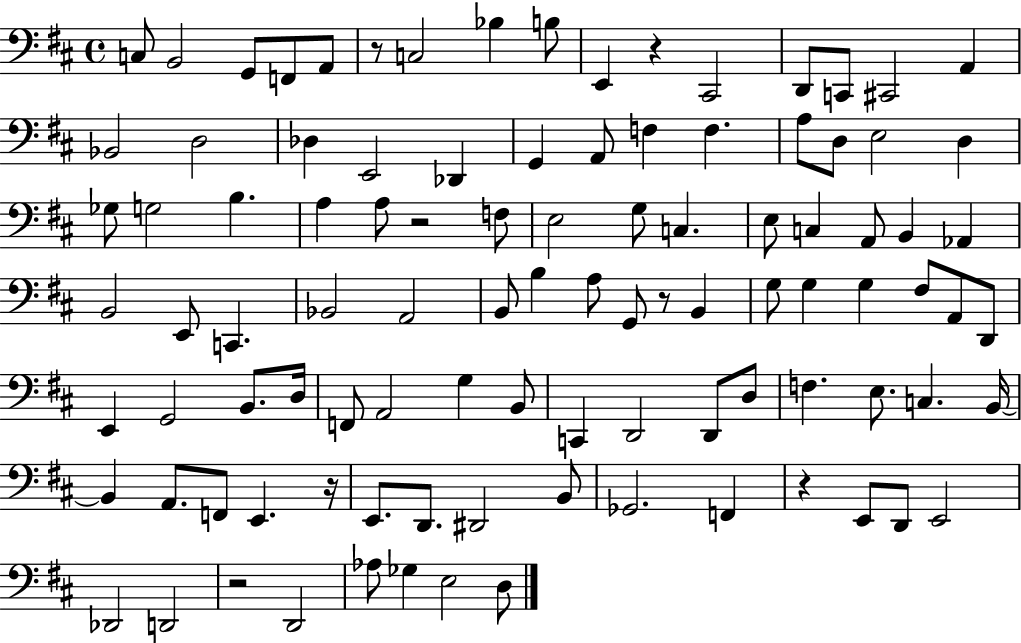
C3/e B2/h G2/e F2/e A2/e R/e C3/h Bb3/q B3/e E2/q R/q C#2/h D2/e C2/e C#2/h A2/q Bb2/h D3/h Db3/q E2/h Db2/q G2/q A2/e F3/q F3/q. A3/e D3/e E3/h D3/q Gb3/e G3/h B3/q. A3/q A3/e R/h F3/e E3/h G3/e C3/q. E3/e C3/q A2/e B2/q Ab2/q B2/h E2/e C2/q. Bb2/h A2/h B2/e B3/q A3/e G2/e R/e B2/q G3/e G3/q G3/q F#3/e A2/e D2/e E2/q G2/h B2/e. D3/s F2/e A2/h G3/q B2/e C2/q D2/h D2/e D3/e F3/q. E3/e. C3/q. B2/s B2/q A2/e. F2/e E2/q. R/s E2/e. D2/e. D#2/h B2/e Gb2/h. F2/q R/q E2/e D2/e E2/h Db2/h D2/h R/h D2/h Ab3/e Gb3/q E3/h D3/e